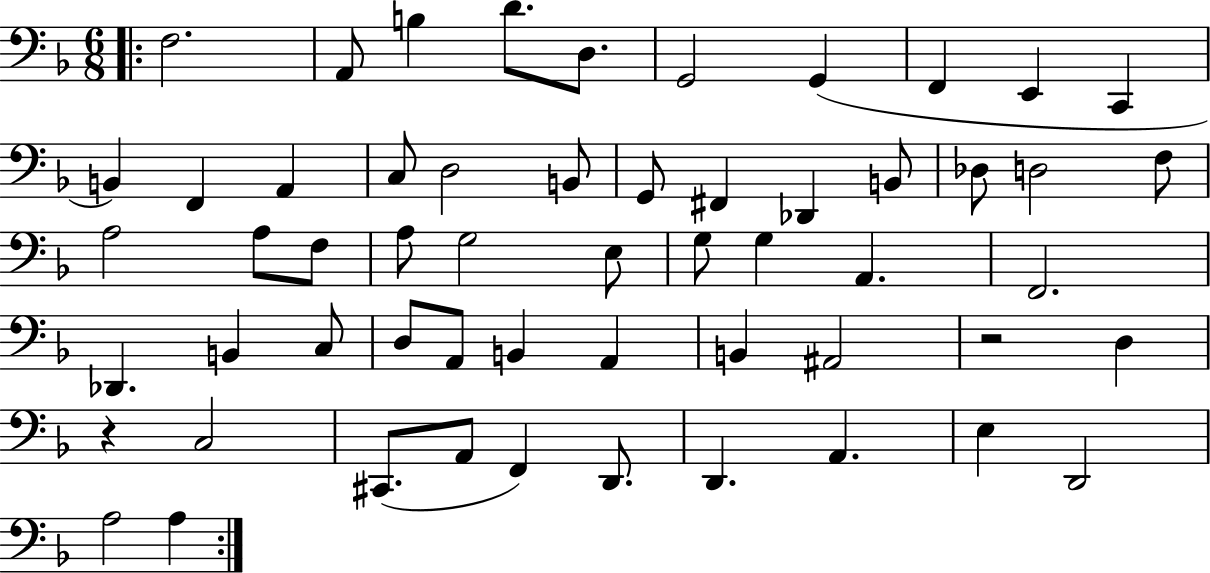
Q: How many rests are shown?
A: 2